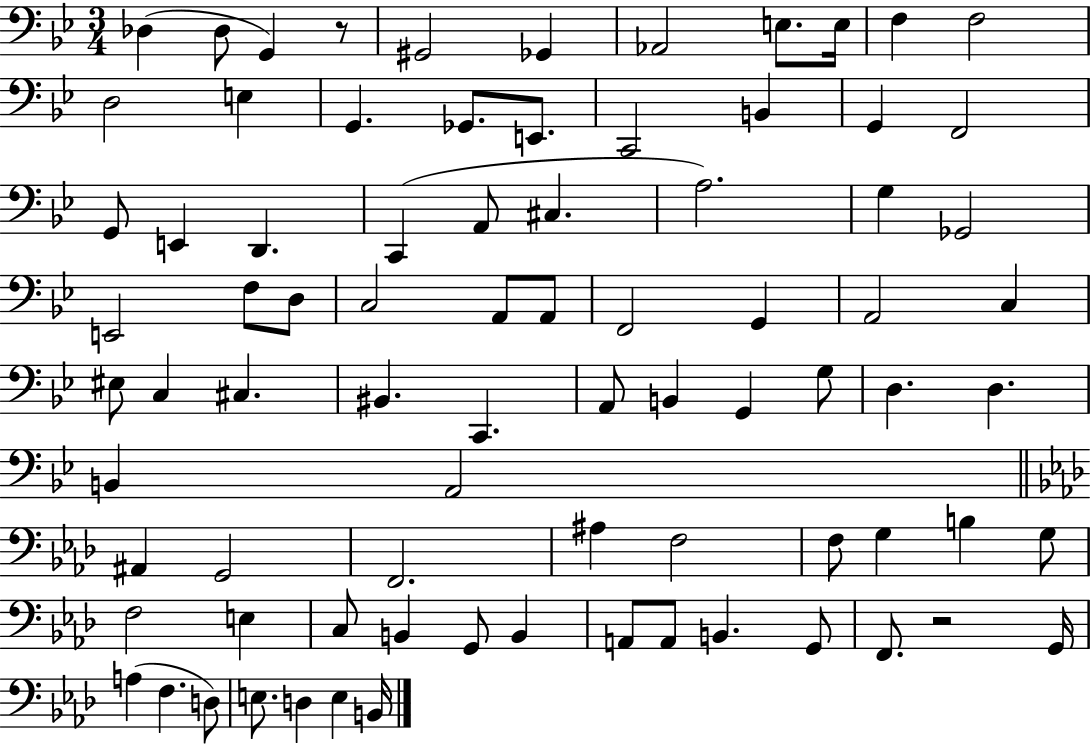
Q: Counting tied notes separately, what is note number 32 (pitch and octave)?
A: C3